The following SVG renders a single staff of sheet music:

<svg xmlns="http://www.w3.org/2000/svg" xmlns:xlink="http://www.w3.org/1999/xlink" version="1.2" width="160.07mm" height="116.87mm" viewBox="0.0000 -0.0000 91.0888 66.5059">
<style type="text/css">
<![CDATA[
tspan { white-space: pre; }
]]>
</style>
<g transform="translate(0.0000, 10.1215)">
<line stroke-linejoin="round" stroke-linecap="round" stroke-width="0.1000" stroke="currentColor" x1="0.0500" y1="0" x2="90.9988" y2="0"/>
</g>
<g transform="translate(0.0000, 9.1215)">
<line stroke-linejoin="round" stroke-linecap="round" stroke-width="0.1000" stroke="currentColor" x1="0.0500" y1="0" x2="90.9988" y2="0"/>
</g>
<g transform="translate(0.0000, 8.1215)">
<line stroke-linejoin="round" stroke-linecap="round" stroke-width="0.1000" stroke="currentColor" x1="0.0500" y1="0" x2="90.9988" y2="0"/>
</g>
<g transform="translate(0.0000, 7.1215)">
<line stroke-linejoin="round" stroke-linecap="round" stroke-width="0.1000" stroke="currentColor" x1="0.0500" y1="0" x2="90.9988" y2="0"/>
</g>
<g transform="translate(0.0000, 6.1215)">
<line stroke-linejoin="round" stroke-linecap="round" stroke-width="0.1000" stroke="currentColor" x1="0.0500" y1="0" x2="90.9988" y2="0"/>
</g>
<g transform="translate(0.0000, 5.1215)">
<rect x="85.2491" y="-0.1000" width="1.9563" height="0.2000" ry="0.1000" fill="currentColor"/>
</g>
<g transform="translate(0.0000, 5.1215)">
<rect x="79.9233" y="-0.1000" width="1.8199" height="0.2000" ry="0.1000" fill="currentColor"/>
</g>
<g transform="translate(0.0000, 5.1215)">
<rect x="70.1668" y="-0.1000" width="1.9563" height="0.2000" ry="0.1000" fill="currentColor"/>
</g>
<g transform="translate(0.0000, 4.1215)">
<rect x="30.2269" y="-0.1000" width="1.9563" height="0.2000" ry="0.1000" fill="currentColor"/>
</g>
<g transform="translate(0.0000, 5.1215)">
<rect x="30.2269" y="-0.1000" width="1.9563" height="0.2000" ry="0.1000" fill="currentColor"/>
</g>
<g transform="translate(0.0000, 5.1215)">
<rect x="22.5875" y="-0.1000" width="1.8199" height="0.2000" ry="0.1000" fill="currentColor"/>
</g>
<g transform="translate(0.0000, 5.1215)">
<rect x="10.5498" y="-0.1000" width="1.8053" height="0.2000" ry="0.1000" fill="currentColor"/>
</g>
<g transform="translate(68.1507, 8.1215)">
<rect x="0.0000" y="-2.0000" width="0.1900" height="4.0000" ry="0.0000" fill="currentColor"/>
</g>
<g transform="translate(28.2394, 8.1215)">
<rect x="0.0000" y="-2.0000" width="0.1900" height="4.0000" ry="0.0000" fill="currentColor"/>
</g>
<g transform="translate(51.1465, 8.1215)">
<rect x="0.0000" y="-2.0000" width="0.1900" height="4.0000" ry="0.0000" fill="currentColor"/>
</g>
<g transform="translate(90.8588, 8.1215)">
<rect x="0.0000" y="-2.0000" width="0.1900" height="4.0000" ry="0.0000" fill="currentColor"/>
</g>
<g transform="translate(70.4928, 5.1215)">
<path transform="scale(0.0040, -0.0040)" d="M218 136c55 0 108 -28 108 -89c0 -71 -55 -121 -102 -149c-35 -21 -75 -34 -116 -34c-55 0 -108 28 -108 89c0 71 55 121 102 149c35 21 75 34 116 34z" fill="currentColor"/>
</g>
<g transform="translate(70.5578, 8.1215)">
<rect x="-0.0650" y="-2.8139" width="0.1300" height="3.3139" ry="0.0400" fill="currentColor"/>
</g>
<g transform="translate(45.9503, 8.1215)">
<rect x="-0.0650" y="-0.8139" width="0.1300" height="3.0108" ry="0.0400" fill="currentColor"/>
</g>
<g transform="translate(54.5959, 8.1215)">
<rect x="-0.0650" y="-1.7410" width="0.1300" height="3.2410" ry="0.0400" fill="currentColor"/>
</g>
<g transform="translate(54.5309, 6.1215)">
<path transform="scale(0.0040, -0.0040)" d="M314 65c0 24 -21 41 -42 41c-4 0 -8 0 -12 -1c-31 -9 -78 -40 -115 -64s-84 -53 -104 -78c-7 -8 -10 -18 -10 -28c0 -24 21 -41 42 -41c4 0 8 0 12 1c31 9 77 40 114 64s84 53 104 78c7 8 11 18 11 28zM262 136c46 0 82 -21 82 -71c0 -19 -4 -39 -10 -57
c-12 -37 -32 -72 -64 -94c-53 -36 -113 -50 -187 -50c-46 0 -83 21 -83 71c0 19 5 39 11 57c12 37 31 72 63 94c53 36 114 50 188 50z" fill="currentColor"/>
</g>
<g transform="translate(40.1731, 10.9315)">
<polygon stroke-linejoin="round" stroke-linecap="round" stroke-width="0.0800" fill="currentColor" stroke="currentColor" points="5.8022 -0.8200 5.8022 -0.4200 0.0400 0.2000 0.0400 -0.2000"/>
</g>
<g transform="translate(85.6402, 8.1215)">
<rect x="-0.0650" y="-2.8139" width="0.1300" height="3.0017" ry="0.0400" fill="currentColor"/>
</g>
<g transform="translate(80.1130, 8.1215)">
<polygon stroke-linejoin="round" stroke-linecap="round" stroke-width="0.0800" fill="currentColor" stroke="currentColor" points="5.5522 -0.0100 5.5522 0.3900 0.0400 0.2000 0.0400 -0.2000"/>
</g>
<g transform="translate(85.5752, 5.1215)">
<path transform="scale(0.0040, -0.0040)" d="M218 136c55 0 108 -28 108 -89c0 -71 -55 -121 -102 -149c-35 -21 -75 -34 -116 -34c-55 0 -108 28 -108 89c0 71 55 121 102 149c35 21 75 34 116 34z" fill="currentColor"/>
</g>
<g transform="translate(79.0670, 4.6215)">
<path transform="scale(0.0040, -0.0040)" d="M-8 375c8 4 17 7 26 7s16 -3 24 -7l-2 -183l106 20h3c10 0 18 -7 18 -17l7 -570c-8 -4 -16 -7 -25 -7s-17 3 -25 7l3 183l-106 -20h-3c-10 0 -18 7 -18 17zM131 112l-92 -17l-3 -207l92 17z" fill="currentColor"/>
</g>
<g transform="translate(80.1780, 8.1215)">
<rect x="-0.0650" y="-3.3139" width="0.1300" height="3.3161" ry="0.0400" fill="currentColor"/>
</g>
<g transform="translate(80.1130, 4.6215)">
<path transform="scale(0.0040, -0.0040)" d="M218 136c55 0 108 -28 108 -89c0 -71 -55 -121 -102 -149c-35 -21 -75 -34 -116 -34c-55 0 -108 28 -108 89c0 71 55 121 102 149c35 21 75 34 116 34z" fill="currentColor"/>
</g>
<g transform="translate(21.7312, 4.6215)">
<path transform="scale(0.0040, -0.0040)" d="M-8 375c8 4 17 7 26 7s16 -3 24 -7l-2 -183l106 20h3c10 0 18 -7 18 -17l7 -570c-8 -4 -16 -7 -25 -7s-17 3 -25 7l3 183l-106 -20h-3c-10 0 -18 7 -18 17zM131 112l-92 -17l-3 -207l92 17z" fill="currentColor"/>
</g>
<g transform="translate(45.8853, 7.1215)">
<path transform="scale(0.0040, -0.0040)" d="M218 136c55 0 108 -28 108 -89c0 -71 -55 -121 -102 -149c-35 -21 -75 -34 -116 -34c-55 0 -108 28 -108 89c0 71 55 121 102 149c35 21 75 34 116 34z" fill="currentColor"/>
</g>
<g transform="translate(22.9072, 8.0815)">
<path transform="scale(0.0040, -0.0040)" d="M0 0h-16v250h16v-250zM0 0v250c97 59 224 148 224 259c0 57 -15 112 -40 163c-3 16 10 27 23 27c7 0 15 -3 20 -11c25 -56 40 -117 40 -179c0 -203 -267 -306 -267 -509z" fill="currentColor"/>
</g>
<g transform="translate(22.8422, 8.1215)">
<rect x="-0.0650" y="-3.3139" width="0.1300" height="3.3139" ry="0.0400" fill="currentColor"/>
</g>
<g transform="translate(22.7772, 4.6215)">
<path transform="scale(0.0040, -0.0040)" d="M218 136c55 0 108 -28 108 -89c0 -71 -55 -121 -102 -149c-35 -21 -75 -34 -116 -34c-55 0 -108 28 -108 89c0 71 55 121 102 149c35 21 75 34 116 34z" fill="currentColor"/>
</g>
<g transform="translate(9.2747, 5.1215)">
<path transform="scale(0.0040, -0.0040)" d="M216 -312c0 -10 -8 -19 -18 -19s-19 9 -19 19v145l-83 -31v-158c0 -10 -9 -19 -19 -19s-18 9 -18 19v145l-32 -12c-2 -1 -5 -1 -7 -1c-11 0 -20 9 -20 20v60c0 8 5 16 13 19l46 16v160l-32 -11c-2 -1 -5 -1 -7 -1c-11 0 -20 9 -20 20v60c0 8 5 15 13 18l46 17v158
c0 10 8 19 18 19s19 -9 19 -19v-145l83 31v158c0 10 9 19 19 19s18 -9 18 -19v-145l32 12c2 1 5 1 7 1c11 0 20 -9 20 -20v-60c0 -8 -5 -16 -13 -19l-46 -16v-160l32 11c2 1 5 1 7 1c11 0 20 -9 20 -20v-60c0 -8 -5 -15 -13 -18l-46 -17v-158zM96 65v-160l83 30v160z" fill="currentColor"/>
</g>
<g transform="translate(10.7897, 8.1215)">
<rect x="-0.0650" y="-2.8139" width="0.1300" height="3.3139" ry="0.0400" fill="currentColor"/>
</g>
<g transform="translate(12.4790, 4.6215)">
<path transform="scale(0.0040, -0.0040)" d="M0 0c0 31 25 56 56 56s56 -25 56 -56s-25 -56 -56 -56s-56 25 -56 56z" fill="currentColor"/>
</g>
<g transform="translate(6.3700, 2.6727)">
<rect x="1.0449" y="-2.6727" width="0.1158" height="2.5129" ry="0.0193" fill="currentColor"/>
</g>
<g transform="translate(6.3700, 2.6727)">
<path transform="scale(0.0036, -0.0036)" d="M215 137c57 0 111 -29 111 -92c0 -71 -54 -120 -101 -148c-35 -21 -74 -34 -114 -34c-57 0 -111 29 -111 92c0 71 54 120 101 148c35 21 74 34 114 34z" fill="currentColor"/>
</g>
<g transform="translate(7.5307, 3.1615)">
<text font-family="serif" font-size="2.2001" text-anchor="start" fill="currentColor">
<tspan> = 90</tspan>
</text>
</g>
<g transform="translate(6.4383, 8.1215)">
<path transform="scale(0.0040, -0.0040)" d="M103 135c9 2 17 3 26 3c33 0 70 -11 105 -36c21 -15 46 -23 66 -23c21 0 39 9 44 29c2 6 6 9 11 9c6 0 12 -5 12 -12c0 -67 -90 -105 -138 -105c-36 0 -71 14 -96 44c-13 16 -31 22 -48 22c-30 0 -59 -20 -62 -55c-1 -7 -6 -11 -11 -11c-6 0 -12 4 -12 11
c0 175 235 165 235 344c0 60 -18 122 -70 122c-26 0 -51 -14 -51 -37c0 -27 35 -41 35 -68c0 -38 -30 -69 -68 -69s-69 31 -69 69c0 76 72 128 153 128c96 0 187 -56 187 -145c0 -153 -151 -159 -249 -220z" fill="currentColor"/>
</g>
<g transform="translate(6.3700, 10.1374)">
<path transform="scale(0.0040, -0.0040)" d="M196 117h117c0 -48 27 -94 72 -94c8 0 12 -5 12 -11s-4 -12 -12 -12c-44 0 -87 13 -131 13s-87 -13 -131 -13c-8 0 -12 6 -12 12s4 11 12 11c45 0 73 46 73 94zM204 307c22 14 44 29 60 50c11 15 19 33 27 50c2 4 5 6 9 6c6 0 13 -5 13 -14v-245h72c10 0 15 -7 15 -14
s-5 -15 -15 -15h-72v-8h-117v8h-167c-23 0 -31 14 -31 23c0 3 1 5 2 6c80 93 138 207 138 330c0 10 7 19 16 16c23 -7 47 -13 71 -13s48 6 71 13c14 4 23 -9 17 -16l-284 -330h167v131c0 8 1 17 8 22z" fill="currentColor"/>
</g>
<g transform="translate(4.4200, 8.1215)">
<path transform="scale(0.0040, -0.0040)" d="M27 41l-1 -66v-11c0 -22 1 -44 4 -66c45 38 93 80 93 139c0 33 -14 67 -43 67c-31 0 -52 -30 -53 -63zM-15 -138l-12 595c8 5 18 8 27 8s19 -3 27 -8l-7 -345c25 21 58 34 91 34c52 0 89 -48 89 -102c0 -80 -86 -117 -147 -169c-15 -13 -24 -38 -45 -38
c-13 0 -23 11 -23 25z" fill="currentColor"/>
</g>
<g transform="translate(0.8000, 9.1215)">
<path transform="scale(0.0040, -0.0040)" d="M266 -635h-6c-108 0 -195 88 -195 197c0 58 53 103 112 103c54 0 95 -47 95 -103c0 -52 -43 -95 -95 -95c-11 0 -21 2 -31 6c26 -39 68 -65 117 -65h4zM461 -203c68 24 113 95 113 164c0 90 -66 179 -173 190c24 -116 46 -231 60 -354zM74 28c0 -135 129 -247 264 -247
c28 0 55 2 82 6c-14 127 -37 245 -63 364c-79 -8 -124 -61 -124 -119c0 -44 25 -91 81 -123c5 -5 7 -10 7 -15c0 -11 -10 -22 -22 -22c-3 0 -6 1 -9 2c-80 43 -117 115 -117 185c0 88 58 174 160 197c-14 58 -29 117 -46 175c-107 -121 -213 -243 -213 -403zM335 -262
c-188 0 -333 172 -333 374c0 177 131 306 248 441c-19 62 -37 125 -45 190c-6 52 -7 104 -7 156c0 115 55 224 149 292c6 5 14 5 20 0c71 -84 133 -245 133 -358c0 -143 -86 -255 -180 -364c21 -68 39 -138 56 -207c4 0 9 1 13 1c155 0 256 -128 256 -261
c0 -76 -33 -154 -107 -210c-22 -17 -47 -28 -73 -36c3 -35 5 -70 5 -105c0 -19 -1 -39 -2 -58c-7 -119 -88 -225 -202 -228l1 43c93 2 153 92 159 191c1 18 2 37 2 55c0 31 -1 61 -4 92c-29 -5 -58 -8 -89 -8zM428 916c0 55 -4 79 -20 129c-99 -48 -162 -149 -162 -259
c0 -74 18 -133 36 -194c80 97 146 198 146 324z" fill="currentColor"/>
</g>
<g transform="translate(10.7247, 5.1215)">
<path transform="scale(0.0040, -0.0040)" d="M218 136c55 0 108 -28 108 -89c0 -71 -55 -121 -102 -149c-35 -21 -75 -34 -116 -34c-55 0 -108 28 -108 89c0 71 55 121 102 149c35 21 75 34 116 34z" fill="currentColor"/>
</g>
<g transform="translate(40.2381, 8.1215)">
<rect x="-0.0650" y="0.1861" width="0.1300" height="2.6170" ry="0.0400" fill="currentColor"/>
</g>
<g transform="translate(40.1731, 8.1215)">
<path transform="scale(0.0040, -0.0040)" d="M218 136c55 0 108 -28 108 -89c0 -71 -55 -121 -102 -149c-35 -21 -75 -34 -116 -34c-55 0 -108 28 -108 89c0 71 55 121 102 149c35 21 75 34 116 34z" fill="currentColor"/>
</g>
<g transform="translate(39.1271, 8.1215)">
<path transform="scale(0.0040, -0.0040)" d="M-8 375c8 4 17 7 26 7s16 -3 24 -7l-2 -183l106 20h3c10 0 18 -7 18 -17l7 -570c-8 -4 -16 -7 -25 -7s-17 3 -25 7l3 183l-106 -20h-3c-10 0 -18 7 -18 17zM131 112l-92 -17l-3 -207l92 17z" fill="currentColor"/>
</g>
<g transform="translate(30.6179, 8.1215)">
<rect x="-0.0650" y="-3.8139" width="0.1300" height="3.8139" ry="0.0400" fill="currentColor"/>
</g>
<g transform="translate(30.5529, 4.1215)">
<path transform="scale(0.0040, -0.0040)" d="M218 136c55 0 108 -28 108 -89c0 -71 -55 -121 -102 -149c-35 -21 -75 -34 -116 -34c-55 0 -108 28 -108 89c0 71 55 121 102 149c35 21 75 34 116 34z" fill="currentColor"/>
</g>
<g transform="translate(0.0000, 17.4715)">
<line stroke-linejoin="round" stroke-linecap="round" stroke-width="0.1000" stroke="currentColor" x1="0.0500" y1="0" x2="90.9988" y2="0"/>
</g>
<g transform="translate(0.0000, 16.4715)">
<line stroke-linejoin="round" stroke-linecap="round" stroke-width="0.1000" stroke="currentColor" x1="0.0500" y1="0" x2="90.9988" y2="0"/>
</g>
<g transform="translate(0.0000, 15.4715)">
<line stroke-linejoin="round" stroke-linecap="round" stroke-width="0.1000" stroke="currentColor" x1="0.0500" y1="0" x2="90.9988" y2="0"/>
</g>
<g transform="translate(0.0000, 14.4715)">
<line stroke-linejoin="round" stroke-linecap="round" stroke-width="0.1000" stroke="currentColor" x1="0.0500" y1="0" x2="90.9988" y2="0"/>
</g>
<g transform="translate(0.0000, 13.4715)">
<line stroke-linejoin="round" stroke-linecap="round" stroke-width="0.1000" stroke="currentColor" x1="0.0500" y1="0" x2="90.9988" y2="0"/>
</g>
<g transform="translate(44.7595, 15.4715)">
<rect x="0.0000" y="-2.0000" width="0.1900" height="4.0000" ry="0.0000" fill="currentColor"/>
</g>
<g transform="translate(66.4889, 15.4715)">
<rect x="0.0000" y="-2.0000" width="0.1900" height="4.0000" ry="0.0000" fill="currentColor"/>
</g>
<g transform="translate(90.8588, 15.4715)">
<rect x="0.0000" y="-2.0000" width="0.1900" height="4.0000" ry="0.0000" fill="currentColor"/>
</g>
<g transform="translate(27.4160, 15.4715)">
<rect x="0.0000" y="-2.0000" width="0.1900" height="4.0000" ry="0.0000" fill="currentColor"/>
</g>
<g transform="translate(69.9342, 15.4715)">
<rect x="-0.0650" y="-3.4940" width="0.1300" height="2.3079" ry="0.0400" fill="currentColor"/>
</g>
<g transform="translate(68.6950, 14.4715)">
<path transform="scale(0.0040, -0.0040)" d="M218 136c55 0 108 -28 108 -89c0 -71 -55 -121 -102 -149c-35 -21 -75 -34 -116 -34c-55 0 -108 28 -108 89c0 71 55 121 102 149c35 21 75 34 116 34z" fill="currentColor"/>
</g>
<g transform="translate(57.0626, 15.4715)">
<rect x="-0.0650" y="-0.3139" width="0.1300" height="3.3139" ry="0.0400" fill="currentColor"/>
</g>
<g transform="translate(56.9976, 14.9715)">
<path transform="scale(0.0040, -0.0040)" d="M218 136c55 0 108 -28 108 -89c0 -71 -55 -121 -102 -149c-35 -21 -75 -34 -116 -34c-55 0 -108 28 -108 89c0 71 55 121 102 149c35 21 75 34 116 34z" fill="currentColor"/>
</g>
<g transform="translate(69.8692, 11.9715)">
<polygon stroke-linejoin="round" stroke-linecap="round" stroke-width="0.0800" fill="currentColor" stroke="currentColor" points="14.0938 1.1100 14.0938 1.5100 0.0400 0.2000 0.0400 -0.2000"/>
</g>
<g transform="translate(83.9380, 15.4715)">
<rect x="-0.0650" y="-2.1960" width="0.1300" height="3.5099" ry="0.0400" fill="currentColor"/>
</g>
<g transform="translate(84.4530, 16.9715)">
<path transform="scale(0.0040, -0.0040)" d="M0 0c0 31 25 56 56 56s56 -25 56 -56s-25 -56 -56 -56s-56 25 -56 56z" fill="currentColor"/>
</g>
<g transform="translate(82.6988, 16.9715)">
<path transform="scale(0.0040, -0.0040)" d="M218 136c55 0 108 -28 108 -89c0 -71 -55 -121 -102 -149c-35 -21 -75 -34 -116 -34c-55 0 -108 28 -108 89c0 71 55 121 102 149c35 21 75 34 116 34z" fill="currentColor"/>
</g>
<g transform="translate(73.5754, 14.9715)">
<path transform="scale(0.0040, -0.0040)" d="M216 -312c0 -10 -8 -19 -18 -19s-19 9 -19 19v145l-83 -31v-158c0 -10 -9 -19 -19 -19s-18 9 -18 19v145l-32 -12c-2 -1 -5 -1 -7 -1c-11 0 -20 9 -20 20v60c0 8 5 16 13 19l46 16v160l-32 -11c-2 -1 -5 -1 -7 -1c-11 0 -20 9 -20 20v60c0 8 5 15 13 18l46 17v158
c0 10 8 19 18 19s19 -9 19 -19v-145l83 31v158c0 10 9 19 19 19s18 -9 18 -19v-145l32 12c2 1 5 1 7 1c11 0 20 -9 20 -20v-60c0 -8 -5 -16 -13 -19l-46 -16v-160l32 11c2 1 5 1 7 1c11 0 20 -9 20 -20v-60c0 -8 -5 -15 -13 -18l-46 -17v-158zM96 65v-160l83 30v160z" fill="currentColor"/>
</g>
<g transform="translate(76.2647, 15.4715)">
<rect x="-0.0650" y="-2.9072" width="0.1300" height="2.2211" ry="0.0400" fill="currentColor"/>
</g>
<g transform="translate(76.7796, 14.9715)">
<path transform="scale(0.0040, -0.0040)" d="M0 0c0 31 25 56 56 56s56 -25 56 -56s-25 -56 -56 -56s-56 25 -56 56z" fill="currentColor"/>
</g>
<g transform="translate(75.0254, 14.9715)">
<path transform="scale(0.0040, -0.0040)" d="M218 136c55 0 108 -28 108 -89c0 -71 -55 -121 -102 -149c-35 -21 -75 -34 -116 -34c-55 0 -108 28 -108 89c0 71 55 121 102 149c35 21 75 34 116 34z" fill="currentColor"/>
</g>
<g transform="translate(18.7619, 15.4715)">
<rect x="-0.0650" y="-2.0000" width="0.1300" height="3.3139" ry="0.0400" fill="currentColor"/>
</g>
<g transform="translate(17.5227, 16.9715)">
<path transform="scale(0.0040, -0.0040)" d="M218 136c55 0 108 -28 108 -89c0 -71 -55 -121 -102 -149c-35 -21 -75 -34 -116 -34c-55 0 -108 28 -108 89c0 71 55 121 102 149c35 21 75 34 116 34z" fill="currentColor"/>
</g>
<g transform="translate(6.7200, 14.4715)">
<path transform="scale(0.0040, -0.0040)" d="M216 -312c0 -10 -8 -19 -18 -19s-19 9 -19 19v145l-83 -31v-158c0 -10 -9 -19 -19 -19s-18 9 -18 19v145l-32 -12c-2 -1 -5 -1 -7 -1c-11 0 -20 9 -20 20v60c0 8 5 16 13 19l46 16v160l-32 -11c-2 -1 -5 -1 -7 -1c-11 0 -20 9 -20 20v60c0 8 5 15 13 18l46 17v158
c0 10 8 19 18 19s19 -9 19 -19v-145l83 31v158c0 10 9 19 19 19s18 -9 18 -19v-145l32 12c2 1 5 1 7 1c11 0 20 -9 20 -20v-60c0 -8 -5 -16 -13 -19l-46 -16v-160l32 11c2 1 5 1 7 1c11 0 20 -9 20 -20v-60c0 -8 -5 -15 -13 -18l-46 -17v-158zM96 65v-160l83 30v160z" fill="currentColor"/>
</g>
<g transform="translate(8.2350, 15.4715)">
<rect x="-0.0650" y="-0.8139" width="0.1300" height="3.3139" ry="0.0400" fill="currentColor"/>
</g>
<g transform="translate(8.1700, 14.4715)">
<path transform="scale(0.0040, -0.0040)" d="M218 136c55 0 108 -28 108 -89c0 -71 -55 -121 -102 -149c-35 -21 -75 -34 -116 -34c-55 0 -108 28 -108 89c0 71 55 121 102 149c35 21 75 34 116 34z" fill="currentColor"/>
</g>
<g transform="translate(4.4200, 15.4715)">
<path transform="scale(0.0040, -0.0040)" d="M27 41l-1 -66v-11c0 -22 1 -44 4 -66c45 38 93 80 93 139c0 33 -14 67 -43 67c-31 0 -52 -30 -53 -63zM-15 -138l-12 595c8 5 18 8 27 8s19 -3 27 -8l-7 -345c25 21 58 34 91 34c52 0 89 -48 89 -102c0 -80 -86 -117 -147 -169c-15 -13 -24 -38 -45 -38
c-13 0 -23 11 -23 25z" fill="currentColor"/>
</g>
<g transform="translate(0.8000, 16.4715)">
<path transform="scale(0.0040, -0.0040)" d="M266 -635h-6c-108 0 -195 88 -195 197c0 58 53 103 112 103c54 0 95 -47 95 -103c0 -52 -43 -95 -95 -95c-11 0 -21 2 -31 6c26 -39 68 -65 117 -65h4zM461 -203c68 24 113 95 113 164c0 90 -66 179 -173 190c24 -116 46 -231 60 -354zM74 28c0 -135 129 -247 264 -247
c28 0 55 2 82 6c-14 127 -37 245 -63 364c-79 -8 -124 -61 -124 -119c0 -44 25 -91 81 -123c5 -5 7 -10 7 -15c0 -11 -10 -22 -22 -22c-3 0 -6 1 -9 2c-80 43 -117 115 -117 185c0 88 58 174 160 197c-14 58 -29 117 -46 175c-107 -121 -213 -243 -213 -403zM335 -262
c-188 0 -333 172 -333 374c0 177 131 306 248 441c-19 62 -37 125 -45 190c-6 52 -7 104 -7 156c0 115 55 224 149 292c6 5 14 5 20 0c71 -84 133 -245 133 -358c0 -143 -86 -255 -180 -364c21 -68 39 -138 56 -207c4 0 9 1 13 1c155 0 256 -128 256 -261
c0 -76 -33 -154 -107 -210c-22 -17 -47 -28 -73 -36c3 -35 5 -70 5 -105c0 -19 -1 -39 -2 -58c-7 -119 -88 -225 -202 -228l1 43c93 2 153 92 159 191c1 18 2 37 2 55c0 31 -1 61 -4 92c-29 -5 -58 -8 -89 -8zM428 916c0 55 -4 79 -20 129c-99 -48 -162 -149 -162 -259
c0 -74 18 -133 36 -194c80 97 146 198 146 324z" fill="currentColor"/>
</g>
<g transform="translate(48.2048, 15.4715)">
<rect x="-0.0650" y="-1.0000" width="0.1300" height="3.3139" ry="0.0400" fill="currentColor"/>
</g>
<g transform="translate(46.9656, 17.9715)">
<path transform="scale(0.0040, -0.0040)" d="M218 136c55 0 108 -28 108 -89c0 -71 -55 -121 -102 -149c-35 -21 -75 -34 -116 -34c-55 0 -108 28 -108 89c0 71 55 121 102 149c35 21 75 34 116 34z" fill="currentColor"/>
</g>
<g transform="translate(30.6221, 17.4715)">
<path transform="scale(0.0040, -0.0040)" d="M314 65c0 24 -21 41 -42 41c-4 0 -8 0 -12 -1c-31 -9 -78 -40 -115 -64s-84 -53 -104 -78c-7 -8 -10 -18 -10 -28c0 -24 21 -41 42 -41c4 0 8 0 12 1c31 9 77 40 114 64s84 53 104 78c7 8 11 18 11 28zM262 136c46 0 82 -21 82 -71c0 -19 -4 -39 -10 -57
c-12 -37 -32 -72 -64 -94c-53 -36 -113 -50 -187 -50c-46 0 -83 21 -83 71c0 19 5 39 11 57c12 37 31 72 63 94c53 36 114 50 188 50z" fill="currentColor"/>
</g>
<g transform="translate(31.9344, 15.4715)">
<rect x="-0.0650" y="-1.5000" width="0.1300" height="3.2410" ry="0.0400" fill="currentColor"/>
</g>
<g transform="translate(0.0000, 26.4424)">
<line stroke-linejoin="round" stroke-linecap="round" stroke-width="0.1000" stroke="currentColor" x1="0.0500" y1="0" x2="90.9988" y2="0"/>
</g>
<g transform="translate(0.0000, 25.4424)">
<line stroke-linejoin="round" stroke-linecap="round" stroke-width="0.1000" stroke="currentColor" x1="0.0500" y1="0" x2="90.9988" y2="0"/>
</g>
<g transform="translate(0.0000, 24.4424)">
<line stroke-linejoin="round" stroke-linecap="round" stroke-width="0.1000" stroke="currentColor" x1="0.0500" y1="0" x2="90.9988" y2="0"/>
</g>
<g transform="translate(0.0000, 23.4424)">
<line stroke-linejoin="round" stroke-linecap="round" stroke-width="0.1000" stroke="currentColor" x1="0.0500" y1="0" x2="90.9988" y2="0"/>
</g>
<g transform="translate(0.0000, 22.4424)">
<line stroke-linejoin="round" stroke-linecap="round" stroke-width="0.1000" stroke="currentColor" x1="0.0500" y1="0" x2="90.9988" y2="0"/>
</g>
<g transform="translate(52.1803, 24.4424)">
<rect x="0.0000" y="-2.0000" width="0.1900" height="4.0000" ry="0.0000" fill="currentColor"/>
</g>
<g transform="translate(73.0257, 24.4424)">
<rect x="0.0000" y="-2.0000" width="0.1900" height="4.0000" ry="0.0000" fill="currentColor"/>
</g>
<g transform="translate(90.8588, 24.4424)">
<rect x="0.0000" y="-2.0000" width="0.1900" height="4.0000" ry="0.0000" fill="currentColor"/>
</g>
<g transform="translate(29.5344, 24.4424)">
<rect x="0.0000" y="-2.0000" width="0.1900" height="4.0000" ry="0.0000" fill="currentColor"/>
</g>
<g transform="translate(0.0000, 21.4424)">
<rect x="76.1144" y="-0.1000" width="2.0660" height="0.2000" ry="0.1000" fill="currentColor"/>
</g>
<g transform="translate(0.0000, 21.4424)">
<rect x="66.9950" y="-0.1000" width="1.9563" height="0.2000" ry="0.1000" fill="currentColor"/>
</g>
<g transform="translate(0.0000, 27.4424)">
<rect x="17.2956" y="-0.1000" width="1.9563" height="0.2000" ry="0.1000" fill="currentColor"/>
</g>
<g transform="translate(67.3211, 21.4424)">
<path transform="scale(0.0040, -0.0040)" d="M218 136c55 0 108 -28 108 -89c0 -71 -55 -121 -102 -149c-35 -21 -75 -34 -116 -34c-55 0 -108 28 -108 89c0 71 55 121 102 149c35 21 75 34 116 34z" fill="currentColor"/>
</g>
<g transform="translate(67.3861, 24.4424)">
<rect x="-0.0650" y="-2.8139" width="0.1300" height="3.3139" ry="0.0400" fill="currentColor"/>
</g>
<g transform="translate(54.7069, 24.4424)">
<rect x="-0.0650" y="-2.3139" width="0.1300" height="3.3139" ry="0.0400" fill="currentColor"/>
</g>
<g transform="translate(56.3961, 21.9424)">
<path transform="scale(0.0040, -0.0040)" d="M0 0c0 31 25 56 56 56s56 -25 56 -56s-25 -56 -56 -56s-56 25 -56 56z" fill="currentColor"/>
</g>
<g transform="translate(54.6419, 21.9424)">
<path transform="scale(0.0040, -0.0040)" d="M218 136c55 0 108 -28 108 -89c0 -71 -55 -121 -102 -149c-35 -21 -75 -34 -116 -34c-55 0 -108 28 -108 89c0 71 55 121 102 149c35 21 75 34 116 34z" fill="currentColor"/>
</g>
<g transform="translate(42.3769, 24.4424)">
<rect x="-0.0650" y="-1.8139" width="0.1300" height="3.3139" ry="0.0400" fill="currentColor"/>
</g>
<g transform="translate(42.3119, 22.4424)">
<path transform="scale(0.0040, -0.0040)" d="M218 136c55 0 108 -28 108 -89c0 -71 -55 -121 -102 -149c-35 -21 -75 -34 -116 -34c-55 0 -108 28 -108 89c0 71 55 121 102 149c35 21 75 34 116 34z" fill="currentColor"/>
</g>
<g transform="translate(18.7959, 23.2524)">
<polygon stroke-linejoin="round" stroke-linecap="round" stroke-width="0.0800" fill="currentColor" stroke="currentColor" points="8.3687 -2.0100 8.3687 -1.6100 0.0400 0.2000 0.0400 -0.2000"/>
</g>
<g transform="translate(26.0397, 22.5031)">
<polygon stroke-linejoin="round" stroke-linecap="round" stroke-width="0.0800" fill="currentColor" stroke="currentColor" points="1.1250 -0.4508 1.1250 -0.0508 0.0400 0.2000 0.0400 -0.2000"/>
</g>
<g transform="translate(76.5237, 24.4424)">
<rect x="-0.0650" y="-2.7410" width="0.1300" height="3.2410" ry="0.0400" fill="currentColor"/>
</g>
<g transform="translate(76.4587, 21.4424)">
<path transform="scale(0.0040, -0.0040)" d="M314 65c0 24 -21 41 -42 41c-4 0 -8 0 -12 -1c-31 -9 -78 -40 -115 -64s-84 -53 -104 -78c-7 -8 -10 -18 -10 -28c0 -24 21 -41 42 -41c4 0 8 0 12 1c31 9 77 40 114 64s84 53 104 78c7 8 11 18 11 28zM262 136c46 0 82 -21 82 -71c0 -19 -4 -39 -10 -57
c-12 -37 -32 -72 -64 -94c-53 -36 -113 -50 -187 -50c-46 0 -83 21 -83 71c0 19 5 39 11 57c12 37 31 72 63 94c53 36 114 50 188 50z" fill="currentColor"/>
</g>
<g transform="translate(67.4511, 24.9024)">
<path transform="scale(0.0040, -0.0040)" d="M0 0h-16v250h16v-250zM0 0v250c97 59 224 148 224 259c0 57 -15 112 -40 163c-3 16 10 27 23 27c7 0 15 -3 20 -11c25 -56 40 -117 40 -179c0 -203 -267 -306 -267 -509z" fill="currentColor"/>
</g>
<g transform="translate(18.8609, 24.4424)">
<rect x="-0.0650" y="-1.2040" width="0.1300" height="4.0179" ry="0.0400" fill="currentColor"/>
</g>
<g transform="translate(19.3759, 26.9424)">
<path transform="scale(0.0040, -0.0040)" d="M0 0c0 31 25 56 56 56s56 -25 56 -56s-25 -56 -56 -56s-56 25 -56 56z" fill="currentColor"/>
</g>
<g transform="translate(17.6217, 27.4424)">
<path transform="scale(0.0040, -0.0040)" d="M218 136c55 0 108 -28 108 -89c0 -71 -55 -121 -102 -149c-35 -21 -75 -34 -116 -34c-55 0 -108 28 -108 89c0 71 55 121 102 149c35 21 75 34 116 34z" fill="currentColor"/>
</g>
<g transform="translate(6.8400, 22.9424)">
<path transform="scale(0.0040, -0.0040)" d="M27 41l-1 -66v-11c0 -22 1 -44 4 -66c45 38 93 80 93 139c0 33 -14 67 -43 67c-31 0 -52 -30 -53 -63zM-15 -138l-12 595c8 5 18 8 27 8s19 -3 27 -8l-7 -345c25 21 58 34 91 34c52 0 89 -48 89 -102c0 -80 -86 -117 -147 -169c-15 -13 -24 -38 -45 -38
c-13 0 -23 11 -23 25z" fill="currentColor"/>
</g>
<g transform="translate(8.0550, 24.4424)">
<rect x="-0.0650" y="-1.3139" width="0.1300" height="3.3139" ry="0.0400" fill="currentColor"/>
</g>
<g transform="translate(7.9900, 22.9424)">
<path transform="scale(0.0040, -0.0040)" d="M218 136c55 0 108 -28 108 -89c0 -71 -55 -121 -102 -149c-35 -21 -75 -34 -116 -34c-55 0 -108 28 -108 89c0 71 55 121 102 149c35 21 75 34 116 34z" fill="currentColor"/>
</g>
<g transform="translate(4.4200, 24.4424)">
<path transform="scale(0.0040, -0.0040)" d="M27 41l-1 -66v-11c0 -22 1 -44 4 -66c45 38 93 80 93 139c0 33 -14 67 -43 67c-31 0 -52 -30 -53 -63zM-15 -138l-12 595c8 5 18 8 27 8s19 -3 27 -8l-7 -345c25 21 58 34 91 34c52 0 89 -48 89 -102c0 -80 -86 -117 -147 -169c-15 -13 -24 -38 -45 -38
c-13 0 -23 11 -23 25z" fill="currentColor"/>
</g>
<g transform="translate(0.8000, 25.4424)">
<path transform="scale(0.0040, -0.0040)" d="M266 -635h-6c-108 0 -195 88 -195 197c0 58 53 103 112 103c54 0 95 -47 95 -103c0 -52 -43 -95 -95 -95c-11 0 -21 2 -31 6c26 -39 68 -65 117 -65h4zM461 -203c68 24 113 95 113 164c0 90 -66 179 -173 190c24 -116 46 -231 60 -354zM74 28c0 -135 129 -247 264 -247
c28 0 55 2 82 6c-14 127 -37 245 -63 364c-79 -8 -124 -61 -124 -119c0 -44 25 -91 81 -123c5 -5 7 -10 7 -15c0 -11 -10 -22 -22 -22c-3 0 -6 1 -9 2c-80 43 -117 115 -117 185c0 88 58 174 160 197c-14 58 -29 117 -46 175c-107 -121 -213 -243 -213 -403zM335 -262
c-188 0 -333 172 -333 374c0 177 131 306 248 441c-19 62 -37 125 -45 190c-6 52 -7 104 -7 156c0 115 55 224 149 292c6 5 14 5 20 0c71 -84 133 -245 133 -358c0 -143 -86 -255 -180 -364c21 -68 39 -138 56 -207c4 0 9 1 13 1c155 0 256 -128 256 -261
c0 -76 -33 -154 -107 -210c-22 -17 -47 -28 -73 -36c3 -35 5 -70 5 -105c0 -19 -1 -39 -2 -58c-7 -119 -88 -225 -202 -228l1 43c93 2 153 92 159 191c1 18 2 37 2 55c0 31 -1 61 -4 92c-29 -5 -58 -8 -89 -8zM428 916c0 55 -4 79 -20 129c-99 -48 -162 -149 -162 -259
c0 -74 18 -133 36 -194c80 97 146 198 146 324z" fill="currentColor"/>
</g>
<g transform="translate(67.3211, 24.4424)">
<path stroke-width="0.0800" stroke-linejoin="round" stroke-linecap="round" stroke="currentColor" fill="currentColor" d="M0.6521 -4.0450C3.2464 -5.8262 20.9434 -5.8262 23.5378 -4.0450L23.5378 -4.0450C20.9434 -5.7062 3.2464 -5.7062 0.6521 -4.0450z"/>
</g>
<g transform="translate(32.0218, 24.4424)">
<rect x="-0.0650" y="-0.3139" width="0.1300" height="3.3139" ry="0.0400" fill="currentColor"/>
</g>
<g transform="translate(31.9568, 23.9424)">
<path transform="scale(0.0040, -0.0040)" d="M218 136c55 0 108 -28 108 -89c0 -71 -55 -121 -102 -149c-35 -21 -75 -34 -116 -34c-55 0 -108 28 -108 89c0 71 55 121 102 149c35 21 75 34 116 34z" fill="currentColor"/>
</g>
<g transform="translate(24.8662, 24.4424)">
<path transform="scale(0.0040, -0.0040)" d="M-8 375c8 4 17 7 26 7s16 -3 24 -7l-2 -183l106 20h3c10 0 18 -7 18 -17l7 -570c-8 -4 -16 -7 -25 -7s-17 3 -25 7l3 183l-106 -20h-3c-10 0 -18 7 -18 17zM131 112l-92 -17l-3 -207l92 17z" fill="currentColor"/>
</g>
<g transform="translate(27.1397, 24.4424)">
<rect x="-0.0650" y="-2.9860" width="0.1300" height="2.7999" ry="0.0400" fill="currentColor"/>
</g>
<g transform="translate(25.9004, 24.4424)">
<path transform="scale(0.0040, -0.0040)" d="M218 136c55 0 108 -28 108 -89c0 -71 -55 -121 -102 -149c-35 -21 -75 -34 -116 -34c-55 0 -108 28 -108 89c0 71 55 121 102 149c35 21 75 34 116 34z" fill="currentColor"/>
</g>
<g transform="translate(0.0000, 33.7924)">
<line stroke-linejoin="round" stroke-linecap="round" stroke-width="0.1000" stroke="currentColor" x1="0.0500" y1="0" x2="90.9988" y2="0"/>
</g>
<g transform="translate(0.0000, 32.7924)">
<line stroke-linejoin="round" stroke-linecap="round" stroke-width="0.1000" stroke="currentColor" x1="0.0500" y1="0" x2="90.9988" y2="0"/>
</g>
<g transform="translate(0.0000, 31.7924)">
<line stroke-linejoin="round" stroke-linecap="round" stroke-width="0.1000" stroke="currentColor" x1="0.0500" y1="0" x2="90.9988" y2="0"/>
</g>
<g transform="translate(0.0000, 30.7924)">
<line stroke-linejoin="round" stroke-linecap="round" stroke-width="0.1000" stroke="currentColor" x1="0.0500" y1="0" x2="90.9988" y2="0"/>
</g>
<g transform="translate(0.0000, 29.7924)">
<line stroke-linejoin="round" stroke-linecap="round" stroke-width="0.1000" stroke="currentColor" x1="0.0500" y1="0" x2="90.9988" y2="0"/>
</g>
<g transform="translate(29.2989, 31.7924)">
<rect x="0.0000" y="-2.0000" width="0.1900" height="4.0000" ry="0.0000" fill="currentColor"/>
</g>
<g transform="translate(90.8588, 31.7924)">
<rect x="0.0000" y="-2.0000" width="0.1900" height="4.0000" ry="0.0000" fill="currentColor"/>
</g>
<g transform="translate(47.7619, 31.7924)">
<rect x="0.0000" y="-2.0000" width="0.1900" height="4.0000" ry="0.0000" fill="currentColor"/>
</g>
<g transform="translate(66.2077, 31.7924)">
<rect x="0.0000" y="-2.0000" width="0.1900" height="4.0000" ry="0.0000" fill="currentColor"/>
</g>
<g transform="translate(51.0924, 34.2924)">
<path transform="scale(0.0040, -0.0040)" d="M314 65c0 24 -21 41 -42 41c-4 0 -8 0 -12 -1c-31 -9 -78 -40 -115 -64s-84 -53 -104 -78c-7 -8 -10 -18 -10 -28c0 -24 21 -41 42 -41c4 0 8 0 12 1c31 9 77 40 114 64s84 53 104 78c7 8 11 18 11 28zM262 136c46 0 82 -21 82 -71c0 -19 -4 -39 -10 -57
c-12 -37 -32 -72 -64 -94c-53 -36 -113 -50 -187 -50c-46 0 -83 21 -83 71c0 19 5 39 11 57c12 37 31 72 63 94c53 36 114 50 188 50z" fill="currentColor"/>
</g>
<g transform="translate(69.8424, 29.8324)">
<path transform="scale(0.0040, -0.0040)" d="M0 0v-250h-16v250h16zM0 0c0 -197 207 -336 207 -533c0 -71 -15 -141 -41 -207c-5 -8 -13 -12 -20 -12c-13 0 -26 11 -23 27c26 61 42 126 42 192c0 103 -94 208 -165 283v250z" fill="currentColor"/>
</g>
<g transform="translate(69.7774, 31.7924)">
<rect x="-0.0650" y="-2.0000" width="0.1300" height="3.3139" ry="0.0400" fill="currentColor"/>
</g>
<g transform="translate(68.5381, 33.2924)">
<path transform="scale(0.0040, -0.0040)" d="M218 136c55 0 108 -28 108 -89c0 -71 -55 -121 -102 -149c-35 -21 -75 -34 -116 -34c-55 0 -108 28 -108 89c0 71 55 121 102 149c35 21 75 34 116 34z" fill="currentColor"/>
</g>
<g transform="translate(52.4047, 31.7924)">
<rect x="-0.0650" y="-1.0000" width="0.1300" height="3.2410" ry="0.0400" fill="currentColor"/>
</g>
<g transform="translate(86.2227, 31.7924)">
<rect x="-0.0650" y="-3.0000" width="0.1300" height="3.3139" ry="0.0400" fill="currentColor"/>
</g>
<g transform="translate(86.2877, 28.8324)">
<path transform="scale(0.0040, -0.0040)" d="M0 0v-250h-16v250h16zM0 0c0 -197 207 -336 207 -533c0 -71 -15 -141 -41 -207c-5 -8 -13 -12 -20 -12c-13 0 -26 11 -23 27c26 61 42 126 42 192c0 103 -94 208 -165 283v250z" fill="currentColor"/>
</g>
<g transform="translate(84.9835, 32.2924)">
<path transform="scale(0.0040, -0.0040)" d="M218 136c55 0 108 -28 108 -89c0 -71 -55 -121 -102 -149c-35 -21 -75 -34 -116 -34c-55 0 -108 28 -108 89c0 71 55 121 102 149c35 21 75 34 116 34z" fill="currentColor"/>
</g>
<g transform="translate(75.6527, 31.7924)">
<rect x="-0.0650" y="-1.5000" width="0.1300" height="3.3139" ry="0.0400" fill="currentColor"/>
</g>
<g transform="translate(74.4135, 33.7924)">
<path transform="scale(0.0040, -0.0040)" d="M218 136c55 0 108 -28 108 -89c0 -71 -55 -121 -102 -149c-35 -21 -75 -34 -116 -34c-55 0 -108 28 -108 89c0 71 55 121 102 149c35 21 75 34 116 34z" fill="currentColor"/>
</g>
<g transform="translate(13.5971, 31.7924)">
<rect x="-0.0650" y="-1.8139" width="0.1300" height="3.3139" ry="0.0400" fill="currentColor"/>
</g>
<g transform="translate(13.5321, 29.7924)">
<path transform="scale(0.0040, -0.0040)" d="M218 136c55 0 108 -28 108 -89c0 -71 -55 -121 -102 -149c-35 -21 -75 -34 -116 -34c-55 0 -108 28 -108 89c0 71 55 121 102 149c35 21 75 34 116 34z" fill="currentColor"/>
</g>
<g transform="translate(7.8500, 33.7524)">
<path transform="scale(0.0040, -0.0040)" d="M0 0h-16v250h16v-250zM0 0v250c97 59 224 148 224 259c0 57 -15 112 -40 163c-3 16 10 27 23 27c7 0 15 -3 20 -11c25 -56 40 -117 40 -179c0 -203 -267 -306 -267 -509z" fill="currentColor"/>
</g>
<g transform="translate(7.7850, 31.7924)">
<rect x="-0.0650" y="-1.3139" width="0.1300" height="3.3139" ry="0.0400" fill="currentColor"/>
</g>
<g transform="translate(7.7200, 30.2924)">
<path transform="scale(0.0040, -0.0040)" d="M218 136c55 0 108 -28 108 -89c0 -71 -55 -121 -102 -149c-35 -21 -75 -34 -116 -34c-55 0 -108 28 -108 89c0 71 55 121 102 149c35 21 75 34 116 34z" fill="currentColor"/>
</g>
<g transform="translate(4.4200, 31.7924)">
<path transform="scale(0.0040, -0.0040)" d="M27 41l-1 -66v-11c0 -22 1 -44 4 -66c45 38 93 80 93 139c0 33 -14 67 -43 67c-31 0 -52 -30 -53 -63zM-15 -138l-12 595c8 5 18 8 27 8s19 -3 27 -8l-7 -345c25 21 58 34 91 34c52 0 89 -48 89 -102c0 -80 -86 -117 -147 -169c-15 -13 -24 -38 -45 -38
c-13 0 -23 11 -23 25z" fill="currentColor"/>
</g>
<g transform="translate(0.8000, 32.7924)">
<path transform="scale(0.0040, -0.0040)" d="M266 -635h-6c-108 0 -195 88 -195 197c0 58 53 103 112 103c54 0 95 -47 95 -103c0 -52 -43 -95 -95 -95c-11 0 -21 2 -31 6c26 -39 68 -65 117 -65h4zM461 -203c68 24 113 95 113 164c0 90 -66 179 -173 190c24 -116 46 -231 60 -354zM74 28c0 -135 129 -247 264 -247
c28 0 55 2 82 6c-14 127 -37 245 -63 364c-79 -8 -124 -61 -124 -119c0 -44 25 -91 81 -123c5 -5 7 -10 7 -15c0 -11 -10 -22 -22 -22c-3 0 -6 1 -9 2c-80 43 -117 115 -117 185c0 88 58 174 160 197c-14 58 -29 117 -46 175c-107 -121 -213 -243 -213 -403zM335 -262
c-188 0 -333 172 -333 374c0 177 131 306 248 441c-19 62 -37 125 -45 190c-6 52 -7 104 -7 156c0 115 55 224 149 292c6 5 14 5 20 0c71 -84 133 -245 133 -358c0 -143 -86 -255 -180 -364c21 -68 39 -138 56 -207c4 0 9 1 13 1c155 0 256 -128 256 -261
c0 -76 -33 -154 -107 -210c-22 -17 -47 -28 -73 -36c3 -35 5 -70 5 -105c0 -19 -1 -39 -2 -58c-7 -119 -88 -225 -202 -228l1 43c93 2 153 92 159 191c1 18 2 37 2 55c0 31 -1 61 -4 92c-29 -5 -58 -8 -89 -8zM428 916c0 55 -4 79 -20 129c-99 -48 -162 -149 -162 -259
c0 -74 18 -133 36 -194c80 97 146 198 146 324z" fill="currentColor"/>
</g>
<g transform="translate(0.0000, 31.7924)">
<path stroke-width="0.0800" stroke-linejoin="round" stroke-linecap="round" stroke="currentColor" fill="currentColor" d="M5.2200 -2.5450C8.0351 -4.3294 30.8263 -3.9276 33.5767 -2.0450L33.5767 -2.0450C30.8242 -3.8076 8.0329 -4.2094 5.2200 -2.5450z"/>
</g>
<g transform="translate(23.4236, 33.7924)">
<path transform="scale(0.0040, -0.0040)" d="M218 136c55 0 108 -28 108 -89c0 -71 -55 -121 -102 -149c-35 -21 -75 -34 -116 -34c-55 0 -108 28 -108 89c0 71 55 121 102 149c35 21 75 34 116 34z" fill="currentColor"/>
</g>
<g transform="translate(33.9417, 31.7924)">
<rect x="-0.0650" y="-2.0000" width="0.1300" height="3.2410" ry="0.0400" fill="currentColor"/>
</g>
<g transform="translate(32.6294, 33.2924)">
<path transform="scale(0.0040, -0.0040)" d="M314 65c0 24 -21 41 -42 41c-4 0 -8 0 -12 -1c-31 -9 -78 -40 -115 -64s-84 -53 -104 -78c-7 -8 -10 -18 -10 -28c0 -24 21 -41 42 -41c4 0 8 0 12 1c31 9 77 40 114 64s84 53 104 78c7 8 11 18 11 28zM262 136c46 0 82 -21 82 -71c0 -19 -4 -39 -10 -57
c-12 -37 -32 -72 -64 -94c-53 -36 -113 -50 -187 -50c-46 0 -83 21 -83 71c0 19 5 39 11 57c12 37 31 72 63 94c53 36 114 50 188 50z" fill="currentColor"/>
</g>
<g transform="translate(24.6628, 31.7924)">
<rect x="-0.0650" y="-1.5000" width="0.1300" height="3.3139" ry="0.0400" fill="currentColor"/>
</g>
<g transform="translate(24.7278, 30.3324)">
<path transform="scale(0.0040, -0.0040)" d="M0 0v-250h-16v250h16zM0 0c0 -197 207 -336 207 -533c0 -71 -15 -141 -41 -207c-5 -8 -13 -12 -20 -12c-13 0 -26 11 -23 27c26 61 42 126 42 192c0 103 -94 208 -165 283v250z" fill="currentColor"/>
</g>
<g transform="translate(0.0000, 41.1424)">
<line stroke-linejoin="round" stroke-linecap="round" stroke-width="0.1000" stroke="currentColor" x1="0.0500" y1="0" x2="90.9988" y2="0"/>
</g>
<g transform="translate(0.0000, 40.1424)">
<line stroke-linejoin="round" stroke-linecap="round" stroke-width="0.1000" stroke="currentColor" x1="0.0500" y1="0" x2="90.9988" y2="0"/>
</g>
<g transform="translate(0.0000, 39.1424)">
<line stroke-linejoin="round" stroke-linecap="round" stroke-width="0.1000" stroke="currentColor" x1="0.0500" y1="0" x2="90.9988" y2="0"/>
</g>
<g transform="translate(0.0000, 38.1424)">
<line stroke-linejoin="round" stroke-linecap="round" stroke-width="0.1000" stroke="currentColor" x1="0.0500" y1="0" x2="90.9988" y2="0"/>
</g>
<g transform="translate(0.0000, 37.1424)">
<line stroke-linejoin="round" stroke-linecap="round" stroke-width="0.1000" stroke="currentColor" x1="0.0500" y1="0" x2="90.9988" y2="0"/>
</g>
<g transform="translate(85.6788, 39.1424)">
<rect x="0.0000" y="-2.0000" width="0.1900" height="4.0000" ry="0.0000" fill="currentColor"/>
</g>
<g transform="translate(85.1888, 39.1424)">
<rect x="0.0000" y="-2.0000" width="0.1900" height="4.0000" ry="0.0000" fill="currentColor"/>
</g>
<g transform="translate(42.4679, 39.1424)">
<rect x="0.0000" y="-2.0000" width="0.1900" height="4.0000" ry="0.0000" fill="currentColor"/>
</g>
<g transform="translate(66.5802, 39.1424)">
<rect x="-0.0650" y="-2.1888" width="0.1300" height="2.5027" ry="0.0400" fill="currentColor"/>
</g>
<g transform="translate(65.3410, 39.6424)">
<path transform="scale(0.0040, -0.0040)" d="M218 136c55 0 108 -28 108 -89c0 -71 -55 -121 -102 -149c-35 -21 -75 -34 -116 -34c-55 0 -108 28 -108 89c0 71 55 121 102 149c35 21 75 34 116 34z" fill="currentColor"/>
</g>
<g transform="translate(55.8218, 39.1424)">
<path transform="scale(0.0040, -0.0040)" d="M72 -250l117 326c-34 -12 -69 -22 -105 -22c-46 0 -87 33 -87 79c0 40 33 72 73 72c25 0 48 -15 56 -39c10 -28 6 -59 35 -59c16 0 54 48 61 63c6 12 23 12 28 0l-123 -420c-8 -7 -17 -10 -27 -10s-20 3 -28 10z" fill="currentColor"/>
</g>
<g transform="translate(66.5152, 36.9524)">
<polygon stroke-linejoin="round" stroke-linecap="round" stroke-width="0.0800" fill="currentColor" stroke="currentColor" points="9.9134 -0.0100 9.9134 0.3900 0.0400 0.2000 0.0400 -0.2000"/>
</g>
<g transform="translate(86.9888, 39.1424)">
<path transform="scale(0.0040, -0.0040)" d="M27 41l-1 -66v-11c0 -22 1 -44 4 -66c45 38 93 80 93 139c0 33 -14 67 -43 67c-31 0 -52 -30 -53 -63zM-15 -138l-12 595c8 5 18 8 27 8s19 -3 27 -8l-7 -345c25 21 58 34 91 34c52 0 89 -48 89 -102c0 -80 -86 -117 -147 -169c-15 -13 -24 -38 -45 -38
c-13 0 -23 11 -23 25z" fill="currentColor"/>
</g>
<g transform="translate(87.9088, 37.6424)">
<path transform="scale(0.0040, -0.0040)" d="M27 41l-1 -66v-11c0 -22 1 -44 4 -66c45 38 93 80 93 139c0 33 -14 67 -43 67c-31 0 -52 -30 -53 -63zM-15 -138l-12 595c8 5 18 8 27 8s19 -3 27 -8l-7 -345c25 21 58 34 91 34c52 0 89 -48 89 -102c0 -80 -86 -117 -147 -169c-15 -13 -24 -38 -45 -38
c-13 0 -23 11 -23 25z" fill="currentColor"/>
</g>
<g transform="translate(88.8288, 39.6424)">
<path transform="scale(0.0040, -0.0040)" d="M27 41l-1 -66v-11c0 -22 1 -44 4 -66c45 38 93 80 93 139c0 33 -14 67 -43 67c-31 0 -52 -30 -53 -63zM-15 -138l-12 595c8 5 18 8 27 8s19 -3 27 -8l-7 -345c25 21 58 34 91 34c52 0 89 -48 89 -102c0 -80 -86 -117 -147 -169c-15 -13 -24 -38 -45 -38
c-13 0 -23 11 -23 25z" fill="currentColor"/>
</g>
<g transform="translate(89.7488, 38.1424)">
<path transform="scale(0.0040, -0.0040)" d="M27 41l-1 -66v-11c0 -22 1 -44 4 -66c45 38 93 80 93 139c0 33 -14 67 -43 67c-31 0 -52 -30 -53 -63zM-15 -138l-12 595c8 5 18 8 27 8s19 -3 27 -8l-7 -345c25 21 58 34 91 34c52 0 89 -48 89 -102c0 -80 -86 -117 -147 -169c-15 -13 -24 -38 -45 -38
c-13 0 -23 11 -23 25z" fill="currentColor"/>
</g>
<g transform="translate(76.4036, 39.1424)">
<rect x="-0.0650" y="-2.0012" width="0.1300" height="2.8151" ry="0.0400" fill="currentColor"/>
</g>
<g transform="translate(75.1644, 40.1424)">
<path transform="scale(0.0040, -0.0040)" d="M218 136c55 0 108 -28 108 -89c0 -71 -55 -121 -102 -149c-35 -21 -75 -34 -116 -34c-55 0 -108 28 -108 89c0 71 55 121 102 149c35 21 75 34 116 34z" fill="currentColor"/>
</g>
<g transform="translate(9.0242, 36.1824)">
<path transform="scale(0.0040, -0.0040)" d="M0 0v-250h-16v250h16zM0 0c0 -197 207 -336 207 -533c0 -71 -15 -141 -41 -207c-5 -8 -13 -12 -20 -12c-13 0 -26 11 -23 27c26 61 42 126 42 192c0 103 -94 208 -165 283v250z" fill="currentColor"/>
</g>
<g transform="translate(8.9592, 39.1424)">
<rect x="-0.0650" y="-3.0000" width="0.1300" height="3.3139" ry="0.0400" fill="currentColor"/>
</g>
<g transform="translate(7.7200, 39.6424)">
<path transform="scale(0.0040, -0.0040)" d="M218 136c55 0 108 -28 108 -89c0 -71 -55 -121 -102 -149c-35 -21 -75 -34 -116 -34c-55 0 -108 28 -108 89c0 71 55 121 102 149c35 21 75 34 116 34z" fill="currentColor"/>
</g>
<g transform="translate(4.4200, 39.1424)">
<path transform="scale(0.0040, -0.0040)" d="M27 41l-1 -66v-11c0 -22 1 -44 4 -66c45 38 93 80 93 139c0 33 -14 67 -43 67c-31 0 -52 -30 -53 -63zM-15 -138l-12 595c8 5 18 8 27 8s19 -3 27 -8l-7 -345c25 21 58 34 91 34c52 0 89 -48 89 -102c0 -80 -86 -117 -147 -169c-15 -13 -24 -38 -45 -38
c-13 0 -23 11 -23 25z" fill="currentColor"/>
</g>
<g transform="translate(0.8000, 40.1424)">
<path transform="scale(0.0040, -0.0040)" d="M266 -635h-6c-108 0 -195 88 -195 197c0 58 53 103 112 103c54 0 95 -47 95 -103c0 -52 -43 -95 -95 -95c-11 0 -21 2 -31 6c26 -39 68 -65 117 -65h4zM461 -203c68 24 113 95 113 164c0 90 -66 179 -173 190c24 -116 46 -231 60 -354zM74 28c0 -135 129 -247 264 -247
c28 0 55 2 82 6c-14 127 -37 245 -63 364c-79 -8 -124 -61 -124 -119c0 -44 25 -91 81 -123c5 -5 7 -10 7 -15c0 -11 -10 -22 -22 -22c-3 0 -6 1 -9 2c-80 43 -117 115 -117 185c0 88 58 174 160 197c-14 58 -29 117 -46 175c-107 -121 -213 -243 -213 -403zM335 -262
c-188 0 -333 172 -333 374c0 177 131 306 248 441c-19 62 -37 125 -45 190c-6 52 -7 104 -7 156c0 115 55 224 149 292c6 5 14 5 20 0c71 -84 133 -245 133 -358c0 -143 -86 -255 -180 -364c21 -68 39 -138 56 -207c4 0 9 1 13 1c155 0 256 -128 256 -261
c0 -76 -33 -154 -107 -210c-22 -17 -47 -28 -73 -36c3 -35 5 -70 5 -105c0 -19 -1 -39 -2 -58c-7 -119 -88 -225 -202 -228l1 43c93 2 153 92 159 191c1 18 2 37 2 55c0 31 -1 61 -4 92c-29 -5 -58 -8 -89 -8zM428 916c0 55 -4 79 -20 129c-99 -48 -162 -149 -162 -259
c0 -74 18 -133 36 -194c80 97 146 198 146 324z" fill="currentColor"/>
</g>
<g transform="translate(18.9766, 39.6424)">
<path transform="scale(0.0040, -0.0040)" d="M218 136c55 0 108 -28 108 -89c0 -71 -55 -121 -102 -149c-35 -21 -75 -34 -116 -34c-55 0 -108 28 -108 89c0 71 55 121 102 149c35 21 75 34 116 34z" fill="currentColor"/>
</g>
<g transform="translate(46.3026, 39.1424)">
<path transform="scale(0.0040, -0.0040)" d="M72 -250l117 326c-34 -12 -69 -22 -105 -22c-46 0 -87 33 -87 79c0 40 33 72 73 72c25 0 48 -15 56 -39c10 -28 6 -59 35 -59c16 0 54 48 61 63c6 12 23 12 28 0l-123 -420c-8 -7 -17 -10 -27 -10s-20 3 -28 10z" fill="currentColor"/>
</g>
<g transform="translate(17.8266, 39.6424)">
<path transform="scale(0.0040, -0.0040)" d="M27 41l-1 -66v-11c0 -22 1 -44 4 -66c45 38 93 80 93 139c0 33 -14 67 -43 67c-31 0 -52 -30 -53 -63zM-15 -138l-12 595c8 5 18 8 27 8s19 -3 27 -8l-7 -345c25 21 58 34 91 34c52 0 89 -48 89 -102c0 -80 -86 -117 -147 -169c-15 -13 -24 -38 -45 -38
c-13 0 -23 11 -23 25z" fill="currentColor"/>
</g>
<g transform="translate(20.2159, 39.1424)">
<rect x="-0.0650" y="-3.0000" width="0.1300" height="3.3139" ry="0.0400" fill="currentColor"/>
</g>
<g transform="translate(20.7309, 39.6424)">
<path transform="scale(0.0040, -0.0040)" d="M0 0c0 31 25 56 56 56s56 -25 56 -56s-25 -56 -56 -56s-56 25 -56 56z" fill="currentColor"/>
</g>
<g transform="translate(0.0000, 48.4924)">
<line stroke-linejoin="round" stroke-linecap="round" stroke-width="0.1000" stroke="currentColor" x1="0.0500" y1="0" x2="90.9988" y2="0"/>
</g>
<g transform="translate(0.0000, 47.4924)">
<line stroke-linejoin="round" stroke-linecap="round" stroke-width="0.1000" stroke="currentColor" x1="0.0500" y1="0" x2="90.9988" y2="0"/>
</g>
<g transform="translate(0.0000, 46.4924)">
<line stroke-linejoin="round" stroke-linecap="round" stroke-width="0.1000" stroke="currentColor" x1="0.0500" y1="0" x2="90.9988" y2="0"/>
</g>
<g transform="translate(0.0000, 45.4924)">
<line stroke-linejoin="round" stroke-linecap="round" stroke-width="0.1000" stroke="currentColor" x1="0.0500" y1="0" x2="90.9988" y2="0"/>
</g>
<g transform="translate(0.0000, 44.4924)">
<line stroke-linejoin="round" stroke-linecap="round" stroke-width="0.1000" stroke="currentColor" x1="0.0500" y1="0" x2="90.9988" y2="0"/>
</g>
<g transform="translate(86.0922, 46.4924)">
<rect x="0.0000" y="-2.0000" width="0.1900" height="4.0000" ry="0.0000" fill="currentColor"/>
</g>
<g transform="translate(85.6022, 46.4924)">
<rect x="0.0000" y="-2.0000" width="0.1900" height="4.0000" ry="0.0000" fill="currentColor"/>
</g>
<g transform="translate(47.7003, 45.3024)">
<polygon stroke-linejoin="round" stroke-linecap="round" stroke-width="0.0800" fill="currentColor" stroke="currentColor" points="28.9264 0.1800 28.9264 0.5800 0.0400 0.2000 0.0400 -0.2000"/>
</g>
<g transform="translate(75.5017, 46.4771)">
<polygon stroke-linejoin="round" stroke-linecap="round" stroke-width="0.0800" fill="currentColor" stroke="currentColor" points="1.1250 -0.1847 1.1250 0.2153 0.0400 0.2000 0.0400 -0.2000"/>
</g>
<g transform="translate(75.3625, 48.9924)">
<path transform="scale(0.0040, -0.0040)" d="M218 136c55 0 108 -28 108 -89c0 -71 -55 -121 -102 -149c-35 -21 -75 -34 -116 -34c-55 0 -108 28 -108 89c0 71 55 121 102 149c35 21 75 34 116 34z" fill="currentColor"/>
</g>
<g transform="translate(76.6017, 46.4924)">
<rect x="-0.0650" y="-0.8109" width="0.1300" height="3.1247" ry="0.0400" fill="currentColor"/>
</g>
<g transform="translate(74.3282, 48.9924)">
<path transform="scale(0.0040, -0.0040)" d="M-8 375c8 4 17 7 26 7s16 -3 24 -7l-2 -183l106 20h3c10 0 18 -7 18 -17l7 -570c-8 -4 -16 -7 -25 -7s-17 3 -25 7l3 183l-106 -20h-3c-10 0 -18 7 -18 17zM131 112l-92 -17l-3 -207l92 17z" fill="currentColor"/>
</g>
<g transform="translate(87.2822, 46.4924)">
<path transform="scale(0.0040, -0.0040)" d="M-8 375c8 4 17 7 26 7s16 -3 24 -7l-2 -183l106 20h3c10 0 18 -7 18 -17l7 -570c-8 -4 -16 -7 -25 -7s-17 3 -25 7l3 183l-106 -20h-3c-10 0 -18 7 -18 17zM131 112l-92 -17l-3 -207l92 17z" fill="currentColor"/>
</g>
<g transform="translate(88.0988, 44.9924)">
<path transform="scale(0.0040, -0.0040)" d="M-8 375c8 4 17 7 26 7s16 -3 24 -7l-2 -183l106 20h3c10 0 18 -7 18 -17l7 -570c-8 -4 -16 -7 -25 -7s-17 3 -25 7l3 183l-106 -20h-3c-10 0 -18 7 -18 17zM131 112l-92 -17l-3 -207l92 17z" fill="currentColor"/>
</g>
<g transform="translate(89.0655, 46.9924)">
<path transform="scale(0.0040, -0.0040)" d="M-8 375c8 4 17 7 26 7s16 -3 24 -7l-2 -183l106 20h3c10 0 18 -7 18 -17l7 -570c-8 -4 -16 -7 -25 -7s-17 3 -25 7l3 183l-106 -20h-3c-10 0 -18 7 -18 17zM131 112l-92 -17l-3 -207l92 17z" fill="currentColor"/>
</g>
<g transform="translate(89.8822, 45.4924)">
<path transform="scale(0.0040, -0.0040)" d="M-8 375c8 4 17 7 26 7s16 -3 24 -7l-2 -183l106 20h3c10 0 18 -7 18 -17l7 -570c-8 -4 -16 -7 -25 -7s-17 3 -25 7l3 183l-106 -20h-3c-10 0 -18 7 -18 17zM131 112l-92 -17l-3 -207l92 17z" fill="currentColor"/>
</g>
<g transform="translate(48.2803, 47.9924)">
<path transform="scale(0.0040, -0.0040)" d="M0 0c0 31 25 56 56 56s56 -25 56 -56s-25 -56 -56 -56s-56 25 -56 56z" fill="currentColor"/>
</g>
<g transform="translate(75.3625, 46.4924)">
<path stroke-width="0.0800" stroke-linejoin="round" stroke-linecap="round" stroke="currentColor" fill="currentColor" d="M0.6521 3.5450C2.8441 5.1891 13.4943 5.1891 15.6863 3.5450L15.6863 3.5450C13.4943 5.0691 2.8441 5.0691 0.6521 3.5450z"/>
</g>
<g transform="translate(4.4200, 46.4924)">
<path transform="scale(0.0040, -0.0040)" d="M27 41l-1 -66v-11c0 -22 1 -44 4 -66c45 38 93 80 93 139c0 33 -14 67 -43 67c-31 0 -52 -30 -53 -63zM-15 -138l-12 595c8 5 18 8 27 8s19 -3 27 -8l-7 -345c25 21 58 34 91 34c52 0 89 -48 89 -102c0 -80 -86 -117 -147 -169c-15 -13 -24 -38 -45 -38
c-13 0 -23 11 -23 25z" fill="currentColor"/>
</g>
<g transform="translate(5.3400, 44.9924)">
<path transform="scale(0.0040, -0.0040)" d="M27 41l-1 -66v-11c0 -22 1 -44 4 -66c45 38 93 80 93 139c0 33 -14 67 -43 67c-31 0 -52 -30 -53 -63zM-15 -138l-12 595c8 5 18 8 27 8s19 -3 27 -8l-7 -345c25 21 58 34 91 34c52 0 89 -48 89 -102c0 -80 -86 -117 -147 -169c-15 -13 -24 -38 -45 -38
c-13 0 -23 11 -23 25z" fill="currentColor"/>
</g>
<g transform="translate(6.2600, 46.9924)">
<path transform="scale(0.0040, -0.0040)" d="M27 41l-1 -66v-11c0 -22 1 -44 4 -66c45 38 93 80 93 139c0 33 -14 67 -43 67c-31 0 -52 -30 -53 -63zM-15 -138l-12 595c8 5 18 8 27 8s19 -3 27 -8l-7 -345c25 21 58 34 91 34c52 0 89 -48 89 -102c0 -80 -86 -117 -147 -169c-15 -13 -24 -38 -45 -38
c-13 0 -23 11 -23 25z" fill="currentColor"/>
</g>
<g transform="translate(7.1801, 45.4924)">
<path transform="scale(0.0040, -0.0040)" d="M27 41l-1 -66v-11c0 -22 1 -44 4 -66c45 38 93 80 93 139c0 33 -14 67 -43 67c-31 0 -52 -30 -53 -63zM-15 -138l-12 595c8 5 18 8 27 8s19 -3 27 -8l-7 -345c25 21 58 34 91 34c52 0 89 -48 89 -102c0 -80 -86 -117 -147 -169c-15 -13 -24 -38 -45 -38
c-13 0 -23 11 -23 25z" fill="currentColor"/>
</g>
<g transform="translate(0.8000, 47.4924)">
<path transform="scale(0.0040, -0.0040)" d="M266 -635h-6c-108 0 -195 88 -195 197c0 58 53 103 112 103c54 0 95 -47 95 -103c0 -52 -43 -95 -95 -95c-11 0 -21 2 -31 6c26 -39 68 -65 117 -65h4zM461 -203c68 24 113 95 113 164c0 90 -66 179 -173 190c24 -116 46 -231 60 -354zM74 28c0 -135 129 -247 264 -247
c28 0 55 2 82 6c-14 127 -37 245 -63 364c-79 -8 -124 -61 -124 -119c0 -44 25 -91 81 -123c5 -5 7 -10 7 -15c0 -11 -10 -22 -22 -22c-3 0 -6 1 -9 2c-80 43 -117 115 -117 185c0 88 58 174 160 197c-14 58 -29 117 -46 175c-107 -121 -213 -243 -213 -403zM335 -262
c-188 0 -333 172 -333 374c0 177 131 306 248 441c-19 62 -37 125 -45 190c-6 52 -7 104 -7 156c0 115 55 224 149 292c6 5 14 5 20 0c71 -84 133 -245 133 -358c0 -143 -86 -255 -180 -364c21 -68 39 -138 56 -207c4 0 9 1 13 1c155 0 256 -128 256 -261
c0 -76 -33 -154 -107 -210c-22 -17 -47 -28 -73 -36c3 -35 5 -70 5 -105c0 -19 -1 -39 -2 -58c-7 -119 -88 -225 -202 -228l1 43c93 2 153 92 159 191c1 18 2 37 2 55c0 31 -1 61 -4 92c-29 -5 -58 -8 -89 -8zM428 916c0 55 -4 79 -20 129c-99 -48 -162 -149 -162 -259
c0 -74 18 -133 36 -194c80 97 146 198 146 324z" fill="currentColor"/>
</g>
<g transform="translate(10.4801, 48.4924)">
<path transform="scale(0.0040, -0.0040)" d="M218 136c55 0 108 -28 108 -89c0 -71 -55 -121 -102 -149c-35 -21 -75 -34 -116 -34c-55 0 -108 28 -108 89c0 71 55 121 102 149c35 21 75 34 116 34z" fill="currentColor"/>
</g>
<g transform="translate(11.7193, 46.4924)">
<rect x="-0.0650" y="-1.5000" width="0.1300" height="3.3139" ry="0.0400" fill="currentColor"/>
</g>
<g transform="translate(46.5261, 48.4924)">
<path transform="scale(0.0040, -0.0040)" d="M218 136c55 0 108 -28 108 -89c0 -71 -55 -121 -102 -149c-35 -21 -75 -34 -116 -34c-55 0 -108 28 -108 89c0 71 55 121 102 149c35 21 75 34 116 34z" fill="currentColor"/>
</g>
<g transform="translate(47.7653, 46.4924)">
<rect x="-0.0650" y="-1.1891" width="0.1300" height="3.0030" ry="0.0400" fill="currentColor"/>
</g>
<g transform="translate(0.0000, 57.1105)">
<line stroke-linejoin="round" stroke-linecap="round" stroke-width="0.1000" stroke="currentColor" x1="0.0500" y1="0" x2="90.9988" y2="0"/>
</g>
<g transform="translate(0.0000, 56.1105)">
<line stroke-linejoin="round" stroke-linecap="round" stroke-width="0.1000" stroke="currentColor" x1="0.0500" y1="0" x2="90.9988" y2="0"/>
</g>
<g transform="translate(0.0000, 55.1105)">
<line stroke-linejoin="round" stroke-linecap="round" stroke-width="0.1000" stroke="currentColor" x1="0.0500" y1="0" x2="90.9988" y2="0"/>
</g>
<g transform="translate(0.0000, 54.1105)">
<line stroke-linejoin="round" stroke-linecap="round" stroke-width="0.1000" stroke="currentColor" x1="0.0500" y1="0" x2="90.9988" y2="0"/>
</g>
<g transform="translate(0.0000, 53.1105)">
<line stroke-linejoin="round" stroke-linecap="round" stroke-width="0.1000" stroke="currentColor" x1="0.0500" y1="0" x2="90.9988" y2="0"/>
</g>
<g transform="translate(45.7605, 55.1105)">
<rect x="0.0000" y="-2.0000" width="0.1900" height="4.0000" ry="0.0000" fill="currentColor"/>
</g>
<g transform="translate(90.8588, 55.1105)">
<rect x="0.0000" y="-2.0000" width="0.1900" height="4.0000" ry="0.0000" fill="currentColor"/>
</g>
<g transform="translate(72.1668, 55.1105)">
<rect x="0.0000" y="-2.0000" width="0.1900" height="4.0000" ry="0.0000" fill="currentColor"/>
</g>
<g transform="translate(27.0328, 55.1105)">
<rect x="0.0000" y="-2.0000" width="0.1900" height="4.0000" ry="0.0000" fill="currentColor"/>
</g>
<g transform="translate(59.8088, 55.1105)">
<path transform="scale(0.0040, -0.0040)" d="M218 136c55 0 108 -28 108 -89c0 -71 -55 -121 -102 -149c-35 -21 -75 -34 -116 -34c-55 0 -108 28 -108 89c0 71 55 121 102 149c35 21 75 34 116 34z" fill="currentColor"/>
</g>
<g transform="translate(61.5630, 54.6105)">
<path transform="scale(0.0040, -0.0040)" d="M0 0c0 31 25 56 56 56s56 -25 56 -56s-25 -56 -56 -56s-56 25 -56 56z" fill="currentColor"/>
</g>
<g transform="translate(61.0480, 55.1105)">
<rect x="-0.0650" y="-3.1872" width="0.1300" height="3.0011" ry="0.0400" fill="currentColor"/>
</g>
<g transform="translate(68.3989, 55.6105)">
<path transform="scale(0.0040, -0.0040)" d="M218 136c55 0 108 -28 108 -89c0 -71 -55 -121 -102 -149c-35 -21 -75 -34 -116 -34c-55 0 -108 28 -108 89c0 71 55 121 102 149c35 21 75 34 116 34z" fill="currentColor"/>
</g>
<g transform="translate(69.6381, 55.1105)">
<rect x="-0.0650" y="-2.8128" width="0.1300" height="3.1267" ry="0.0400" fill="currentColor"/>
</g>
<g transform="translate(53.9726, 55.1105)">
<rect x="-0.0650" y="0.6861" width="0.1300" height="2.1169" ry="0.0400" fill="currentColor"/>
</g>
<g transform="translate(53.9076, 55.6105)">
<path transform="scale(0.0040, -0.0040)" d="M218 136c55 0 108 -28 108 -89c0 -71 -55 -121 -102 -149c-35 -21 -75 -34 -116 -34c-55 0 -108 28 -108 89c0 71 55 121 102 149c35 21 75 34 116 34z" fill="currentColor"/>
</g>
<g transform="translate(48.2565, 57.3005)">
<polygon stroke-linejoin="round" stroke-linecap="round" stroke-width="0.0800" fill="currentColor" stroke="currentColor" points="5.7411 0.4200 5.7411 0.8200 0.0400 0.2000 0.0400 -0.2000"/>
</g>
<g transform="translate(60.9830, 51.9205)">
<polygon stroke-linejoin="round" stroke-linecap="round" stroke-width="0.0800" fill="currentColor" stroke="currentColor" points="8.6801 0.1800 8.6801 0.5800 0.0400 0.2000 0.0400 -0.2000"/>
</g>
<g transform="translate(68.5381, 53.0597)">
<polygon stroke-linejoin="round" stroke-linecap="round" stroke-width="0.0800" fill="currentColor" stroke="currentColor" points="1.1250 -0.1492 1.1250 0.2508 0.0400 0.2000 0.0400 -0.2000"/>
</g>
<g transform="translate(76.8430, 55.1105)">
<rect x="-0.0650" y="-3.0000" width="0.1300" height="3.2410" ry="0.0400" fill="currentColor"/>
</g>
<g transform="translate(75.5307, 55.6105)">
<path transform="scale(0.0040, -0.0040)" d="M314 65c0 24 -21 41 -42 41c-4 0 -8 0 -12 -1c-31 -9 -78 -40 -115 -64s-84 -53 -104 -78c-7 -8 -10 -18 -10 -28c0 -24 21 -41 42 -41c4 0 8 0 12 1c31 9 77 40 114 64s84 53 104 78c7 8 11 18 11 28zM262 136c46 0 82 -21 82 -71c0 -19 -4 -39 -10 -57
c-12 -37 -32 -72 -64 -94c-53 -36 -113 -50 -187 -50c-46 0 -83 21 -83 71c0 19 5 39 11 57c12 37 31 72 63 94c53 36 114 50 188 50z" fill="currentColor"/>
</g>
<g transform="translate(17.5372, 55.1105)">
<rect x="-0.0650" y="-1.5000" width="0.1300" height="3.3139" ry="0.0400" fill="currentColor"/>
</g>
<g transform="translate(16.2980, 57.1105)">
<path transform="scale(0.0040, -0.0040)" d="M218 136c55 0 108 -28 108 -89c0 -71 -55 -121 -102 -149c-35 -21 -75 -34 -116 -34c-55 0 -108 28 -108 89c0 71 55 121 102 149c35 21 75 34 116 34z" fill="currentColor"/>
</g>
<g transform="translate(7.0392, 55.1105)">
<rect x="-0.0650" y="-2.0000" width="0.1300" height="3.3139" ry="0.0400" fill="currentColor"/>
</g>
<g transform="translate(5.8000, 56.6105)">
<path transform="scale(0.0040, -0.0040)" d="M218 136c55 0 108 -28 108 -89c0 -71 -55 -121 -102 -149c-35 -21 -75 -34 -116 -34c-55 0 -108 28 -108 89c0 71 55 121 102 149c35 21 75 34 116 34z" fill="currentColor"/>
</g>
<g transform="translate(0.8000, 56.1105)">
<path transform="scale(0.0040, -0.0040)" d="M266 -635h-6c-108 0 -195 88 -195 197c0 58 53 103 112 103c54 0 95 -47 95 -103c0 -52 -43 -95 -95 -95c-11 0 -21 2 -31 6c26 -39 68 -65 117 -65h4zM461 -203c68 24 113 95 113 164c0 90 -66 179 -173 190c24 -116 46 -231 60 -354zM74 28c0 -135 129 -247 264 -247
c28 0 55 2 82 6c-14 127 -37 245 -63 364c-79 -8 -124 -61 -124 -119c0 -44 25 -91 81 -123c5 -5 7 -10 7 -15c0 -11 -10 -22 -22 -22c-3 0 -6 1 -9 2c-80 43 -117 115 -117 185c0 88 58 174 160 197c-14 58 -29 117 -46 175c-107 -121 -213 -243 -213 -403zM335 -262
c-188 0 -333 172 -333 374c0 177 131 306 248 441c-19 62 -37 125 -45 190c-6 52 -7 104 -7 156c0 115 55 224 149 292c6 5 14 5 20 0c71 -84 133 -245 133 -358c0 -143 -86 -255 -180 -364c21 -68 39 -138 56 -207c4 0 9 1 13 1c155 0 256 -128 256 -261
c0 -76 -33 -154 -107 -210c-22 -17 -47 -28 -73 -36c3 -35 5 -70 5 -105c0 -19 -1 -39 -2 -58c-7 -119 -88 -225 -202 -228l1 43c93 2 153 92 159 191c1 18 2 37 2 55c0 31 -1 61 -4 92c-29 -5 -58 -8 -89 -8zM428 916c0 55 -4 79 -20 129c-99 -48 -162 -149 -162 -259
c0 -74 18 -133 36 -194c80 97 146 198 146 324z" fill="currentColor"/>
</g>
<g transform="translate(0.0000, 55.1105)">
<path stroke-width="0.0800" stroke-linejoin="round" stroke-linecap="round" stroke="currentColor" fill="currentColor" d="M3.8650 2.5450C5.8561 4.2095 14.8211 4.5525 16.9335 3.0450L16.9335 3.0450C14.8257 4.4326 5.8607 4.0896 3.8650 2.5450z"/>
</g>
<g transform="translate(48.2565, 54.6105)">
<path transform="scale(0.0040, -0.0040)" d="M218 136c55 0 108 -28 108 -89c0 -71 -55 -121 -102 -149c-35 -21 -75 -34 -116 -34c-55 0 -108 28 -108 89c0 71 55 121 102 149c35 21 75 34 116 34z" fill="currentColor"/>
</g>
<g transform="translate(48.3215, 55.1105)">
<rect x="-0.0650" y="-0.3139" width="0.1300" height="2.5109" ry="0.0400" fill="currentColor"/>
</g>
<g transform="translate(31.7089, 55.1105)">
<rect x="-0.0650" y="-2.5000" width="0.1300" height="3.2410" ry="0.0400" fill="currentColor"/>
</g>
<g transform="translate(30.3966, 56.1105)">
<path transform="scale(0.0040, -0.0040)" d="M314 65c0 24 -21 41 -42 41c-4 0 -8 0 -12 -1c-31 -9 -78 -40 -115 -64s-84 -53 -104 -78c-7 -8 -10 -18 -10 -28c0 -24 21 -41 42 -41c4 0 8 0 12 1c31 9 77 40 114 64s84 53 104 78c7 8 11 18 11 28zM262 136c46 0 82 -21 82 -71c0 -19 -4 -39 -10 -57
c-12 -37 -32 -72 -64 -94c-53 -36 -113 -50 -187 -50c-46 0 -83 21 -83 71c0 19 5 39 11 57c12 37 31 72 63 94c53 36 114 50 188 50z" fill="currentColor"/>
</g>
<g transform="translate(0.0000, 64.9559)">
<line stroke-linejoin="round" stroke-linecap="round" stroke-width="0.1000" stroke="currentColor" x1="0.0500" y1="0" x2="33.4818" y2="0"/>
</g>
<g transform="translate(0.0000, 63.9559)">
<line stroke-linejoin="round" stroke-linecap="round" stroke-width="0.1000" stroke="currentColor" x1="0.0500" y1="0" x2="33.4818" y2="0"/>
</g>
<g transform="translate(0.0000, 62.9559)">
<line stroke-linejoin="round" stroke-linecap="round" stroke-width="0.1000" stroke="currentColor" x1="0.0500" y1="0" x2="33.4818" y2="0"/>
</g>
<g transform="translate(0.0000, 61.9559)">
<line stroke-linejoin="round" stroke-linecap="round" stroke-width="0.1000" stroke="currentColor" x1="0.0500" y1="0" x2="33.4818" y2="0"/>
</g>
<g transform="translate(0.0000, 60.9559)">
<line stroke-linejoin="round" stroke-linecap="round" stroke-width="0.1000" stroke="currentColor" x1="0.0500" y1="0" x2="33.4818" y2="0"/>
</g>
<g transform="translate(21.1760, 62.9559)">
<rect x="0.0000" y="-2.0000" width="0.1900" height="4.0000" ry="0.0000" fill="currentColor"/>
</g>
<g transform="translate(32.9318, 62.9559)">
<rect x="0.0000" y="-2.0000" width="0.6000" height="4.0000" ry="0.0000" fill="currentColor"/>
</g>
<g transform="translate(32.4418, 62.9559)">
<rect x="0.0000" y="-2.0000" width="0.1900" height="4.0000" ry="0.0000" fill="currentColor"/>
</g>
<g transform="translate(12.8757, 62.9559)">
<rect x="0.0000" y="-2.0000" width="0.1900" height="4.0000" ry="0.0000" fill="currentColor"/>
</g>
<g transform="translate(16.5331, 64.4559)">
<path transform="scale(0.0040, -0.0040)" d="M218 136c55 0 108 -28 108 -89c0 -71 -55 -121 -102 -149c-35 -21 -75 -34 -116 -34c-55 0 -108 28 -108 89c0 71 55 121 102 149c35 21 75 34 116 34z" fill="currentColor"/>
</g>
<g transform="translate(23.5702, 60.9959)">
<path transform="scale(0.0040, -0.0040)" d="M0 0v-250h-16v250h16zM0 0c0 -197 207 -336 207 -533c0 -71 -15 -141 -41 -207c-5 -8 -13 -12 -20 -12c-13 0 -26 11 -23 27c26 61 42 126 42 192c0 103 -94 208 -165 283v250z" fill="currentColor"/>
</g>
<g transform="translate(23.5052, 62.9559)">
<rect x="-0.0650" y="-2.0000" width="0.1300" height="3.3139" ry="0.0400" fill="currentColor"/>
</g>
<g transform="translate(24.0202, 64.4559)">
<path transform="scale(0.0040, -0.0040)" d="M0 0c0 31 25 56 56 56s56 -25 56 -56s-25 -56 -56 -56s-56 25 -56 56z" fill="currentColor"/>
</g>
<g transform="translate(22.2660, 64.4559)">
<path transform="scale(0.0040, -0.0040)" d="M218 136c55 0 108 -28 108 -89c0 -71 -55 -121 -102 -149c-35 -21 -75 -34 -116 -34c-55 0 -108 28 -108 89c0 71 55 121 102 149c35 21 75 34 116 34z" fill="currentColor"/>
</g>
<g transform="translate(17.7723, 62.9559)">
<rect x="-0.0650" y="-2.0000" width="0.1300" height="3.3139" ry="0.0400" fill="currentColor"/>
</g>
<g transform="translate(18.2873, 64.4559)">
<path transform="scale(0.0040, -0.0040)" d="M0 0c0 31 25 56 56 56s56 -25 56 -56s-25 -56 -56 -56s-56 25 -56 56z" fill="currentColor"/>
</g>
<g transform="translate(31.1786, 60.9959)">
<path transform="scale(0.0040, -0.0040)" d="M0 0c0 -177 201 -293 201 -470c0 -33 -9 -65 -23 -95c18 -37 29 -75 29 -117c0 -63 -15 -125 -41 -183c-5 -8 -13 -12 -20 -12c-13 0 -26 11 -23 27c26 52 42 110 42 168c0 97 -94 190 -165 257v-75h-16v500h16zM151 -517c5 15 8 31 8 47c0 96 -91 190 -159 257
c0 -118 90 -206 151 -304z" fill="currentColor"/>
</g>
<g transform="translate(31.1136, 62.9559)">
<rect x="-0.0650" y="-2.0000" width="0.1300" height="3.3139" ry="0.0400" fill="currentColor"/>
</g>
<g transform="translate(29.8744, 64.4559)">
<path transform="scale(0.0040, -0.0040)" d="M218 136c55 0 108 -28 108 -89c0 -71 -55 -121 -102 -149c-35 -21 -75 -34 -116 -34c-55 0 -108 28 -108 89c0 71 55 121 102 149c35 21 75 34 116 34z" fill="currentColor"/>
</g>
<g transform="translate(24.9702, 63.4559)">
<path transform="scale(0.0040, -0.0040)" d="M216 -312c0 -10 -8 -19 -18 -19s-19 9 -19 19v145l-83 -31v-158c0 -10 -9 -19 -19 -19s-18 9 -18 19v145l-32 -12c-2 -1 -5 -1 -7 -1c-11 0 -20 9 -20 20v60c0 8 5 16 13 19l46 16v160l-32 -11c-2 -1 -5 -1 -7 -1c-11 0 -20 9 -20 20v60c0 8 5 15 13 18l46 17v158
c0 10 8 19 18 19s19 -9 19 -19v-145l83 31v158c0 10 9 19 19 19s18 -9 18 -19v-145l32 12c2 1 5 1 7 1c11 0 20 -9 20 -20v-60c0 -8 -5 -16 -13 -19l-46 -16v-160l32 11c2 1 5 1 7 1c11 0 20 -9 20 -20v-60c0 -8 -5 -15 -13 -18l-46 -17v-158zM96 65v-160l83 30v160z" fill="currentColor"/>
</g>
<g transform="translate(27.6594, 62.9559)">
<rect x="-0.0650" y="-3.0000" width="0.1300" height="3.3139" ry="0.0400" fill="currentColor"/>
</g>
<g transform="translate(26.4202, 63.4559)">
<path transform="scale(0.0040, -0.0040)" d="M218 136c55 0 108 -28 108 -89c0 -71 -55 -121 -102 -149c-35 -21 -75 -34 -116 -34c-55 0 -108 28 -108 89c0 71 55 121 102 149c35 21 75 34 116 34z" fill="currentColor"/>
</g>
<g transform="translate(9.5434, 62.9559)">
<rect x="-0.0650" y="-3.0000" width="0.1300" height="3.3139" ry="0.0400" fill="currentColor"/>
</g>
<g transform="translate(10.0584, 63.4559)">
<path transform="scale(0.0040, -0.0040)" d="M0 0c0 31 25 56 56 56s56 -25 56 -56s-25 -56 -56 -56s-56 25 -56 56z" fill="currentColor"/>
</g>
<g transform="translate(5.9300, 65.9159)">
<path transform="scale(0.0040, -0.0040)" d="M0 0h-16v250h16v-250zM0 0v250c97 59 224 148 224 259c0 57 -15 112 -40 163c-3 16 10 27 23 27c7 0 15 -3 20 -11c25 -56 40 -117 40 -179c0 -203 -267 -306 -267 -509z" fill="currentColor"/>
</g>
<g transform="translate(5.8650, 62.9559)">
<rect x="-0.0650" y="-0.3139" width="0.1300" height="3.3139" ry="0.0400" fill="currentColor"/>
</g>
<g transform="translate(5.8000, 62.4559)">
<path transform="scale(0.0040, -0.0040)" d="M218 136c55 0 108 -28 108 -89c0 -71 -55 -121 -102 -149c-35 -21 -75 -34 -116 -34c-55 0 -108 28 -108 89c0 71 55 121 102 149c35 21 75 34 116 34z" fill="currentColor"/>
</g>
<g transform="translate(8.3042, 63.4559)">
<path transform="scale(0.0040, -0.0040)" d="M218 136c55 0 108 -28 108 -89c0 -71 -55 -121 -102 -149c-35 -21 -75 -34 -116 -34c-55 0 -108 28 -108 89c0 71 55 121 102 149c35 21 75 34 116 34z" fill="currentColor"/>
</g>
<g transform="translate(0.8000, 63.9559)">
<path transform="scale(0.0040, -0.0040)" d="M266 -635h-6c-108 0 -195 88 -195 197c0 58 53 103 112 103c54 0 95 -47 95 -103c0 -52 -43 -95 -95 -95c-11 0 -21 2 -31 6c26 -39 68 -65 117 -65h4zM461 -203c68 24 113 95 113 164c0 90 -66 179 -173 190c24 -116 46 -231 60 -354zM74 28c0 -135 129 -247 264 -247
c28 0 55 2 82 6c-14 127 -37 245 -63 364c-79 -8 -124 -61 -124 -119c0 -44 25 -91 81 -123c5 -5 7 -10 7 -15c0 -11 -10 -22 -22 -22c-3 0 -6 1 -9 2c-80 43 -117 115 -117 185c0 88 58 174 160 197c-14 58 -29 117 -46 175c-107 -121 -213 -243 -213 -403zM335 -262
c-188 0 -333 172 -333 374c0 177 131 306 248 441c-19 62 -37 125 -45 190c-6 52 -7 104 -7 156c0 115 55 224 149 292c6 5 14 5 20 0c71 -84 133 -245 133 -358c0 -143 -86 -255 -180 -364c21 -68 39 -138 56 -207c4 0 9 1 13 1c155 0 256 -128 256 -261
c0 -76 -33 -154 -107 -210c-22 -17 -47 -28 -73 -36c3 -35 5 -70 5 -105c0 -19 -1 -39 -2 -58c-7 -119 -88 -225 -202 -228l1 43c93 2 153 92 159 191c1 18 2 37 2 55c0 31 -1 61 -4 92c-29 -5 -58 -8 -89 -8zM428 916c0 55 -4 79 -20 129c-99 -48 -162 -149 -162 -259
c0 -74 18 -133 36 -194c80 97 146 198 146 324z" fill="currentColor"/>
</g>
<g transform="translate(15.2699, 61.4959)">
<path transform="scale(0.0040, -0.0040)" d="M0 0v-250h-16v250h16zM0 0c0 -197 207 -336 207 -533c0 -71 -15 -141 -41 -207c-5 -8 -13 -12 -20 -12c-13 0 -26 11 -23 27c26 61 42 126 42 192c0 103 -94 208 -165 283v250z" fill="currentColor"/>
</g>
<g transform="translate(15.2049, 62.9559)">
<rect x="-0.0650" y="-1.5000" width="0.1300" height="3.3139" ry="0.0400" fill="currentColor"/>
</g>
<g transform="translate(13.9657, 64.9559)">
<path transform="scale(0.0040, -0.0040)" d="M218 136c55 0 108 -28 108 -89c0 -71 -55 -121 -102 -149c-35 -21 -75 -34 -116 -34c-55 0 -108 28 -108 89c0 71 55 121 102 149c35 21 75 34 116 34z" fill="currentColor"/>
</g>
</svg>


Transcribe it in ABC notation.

X:1
T:
M:2/4
L:1/8
Q:1/4=90
K:F
^a3 =b | c'2 =B d | f4 | a2 =b a |
^d2 F2 | E4 | D2 c2 | d ^c3/2 F3/2 |
_e2 C3/2 =B/2 | c2 f2 | g3 (a | a4 |
e f2 E | F4) | D4 | F E2 A |
A _A3 | z z A G ||
K:Fm
E2 E3/2 (=D/2 ||
K:C
F2 E2) | G4 | c A B3/2 A/2 | A4 |
c A3 | E F3 | F3/2 ^A2 F/2 |]